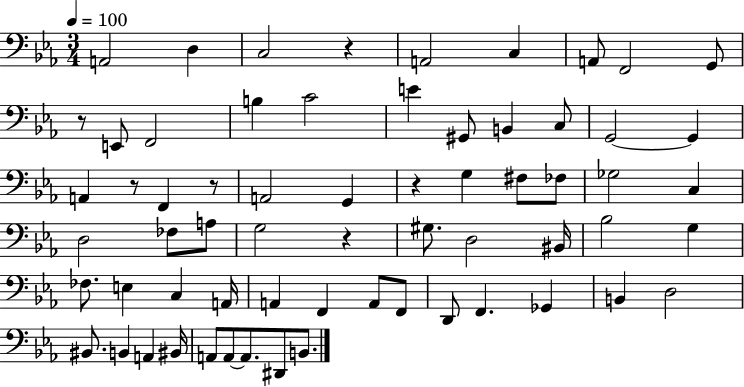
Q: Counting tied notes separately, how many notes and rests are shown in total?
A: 64